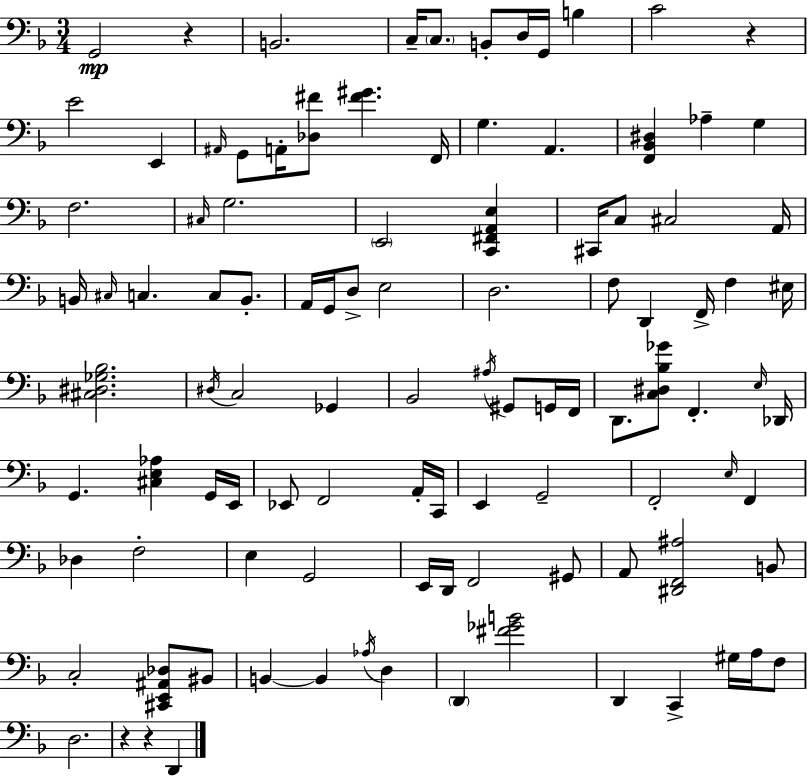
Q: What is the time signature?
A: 3/4